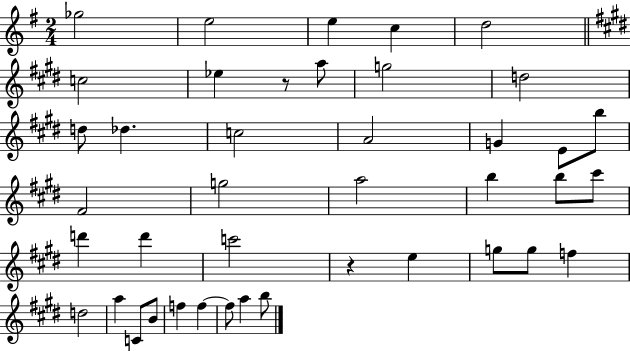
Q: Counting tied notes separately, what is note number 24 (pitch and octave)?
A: D6